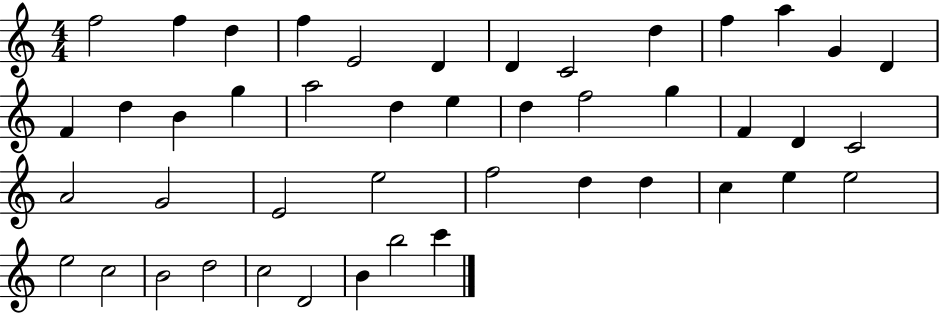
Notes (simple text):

F5/h F5/q D5/q F5/q E4/h D4/q D4/q C4/h D5/q F5/q A5/q G4/q D4/q F4/q D5/q B4/q G5/q A5/h D5/q E5/q D5/q F5/h G5/q F4/q D4/q C4/h A4/h G4/h E4/h E5/h F5/h D5/q D5/q C5/q E5/q E5/h E5/h C5/h B4/h D5/h C5/h D4/h B4/q B5/h C6/q